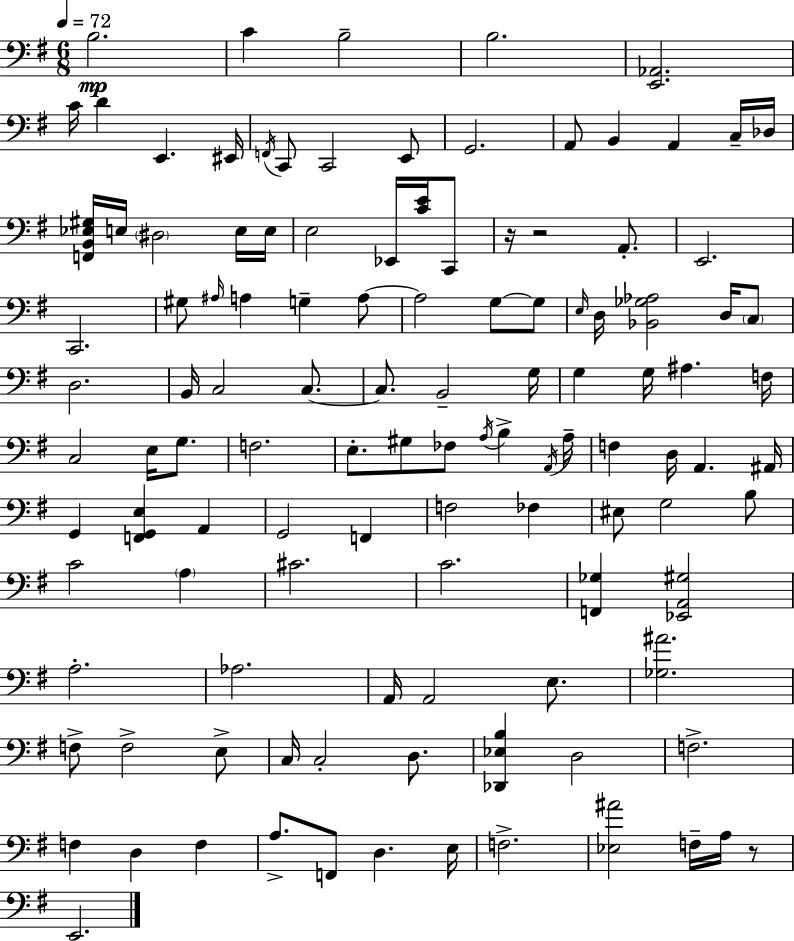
B3/h. C4/q B3/h B3/h. [E2,Ab2]/h. C4/s D4/q E2/q. E#2/s {F2/s} C2/e C2/h E2/e G2/h. A2/e B2/q A2/q C3/s Db3/s [F2,B2,Eb3,G#3]/s E3/s D#3/h E3/s E3/s E3/h Eb2/s [C4,E4]/s C2/e R/s R/h A2/e. E2/h. C2/h. G#3/e {A#3/s} A3/q G3/q A3/e A3/h G3/e G3/e {E3/s} D3/s [Bb2,Gb3,Ab3]/h D3/s C3/e D3/h. B2/s C3/h C3/e. C3/e. B2/h G3/s G3/q G3/s A#3/q. F3/s C3/h E3/s G3/e. F3/h. E3/e. G#3/e Fb3/e {A3/s} B3/q {A2/s} A3/s F3/q D3/s A2/q. A#2/s G2/q [F2,G2,E3]/q A2/q G2/h F2/q F3/h Fb3/q E#3/e G3/h B3/e C4/h A3/q C#4/h. C4/h. [F2,Gb3]/q [Eb2,A2,G#3]/h A3/h. Ab3/h. A2/s A2/h E3/e. [Gb3,A#4]/h. F3/e F3/h E3/e C3/s C3/h D3/e. [Db2,Eb3,B3]/q D3/h F3/h. F3/q D3/q F3/q A3/e. F2/e D3/q. E3/s F3/h. [Eb3,A#4]/h F3/s A3/s R/e E2/h.